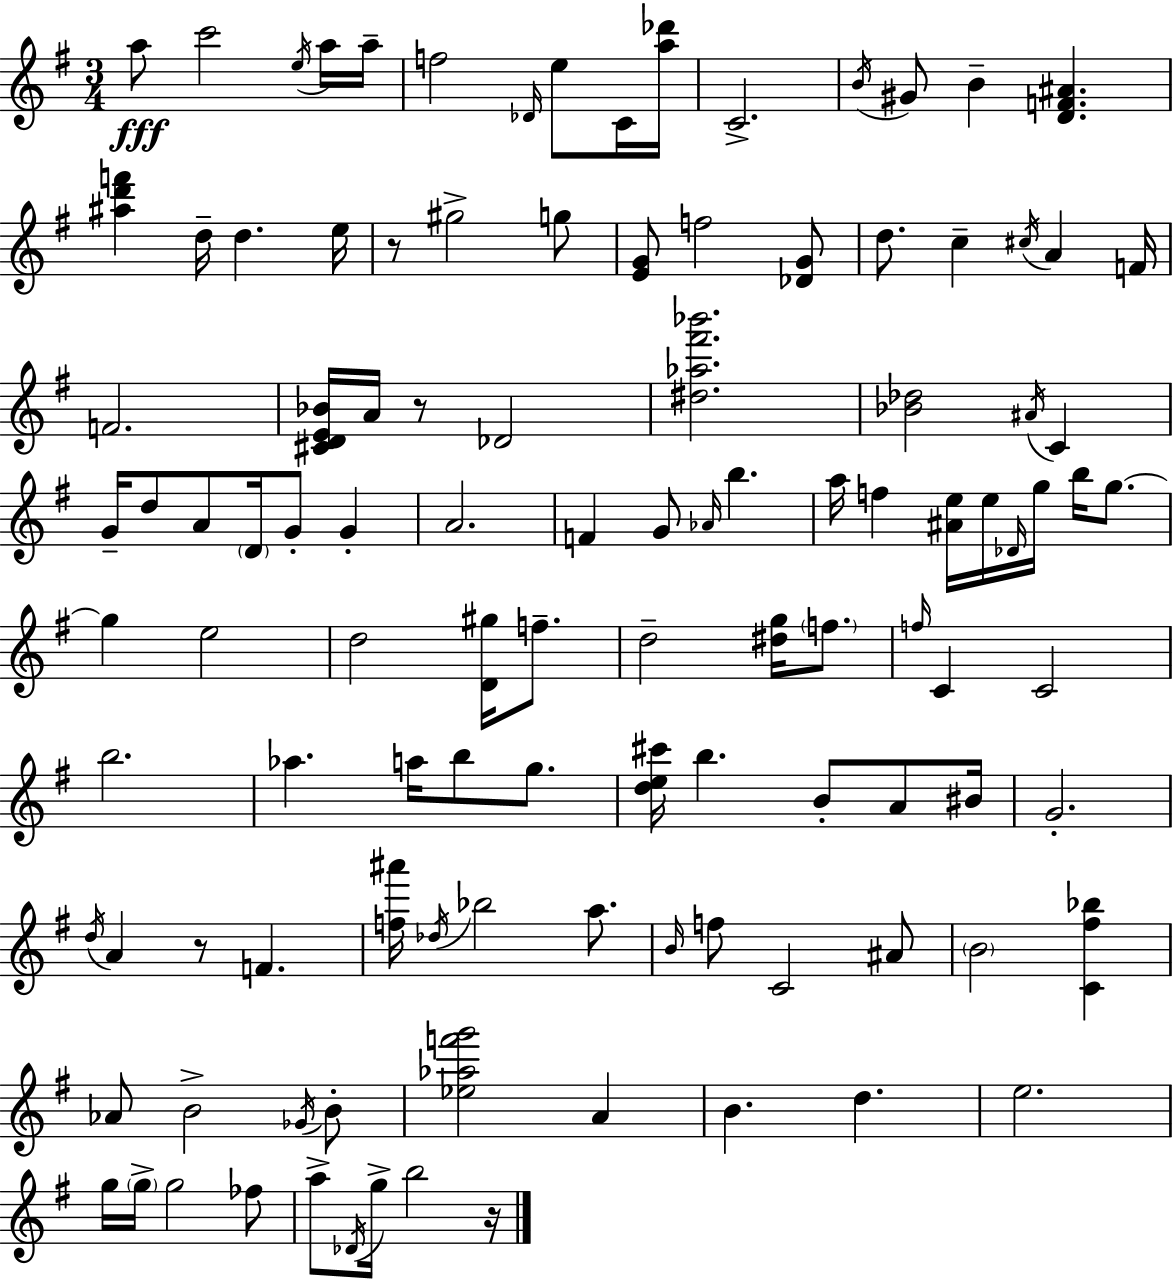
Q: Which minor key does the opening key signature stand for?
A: E minor